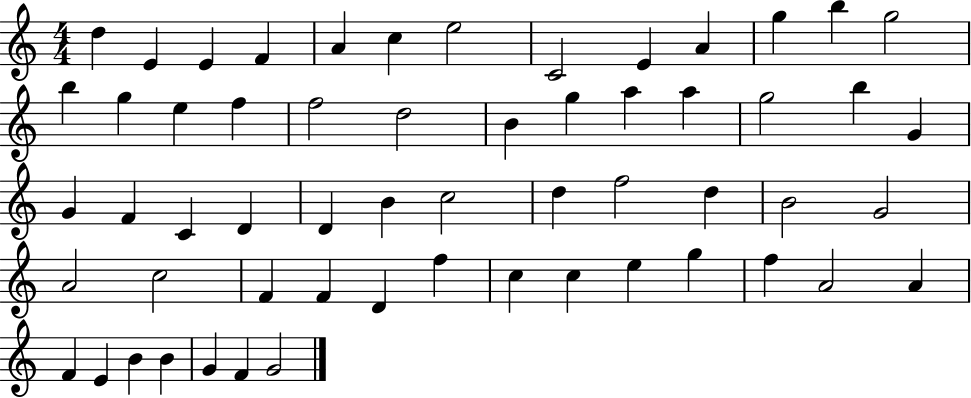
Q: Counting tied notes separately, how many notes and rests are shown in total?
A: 58